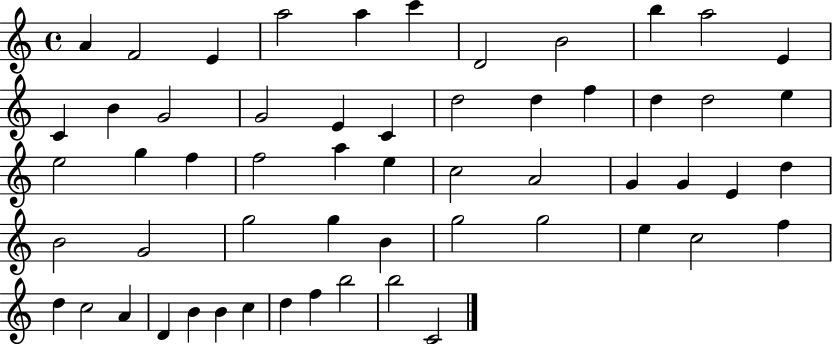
A4/q F4/h E4/q A5/h A5/q C6/q D4/h B4/h B5/q A5/h E4/q C4/q B4/q G4/h G4/h E4/q C4/q D5/h D5/q F5/q D5/q D5/h E5/q E5/h G5/q F5/q F5/h A5/q E5/q C5/h A4/h G4/q G4/q E4/q D5/q B4/h G4/h G5/h G5/q B4/q G5/h G5/h E5/q C5/h F5/q D5/q C5/h A4/q D4/q B4/q B4/q C5/q D5/q F5/q B5/h B5/h C4/h